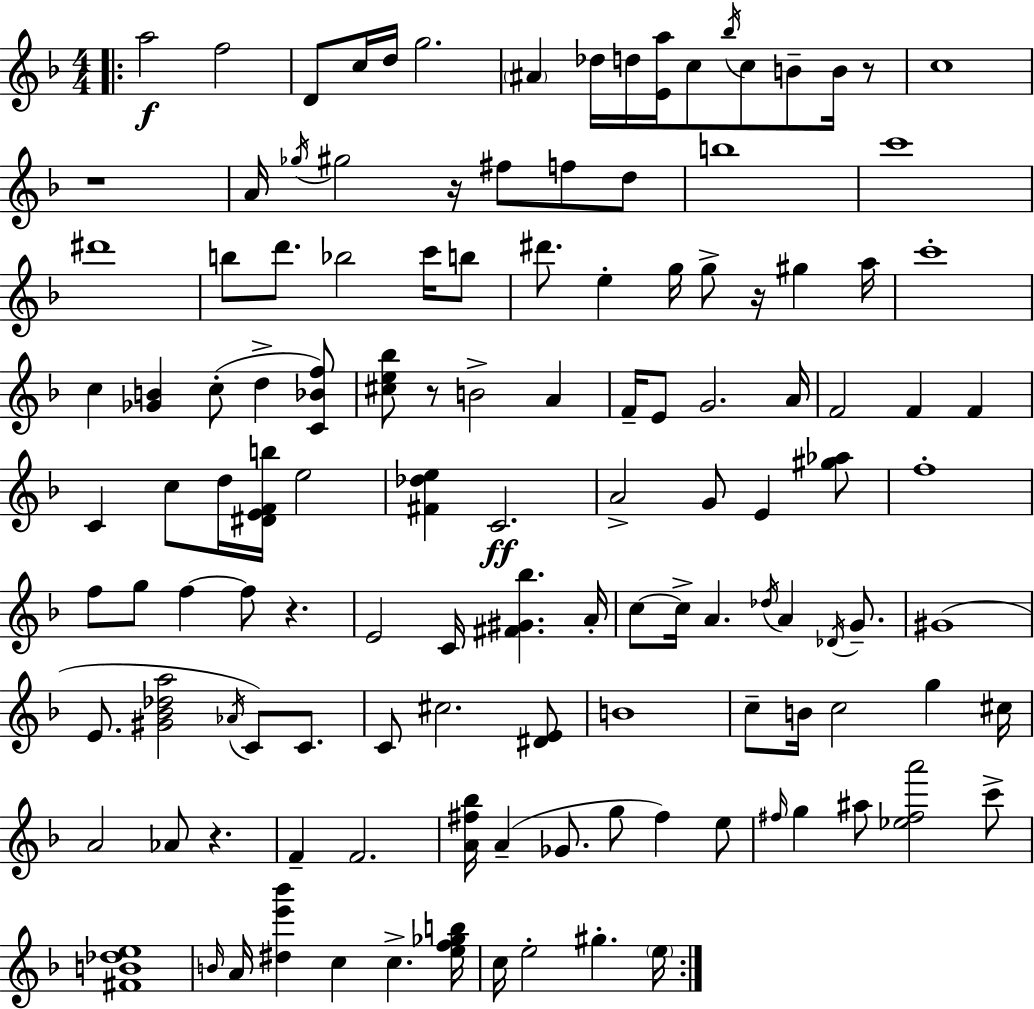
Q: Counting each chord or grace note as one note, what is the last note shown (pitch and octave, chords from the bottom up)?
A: E5